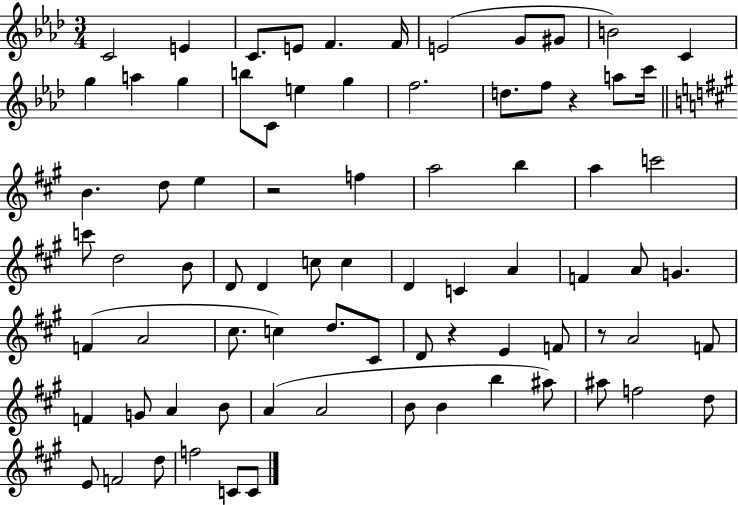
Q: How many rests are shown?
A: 4